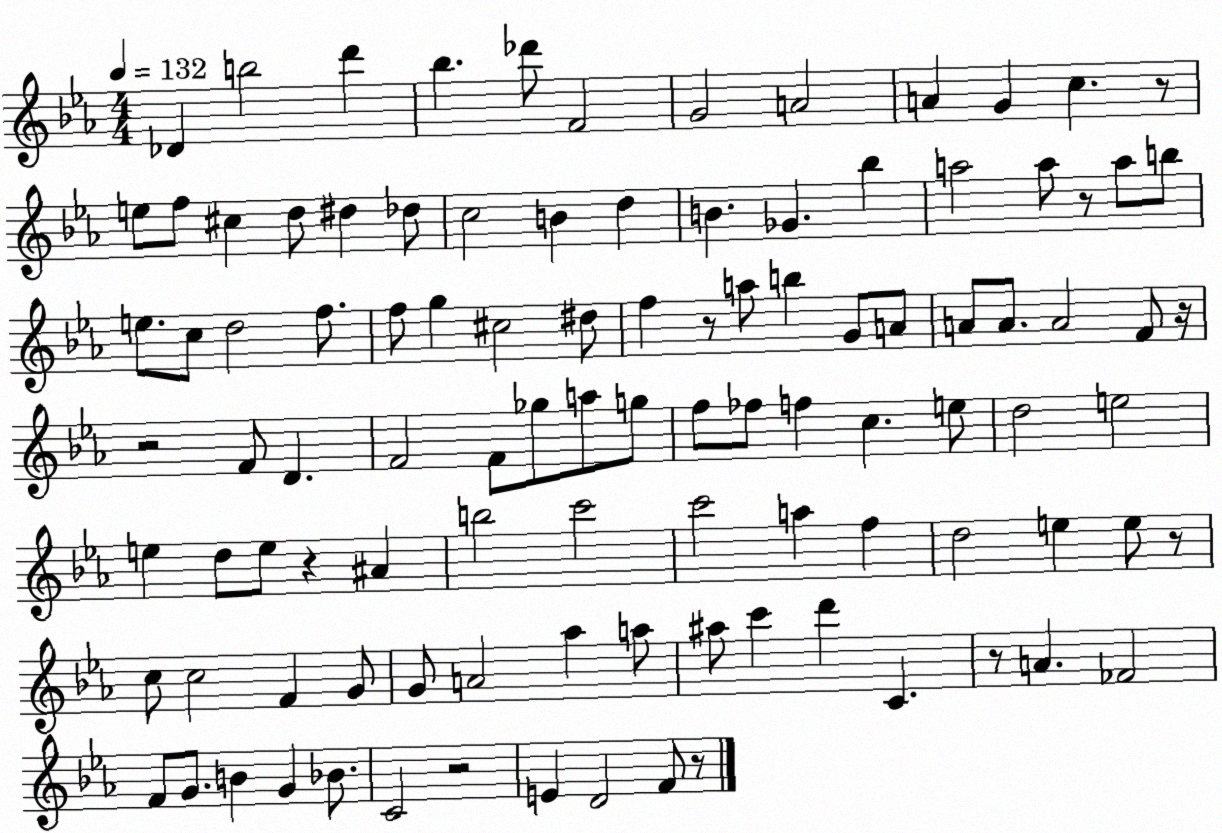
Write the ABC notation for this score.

X:1
T:
M:4/4
L:1/8
Q:1/4=132
K:Eb
_D2 =b4 =d'2 | b3 _d' F4 | G4 =A4 | =A2 G2 c3 z |
=e f ^c2 d ^d2 _d | c4 =B2 d2 | =B3 _G3 _b2 | =a4 =a z =a =b |
=e3/2 c d4 f3/2 | f g2 ^c4 ^d | f2 z =a =b2 G =A | =A =A3/2 =A4 F z/2 |
z4 F D3 | F4 F _g =a =g | f _f =f2 c3 =e | d4 =e4 |
=e2 d =e z2 ^A2 | =b4 c'4 | c'4 =a2 f2 | d4 =e2 =e z |
c c4 F2 G | G =A4 _a2 =a | ^a c'2 d'2 C3 | z =A3 _F4 |
F G3/2 =B2 G2 _B3/2 | C4 z4 | =E2 D4 F z |]